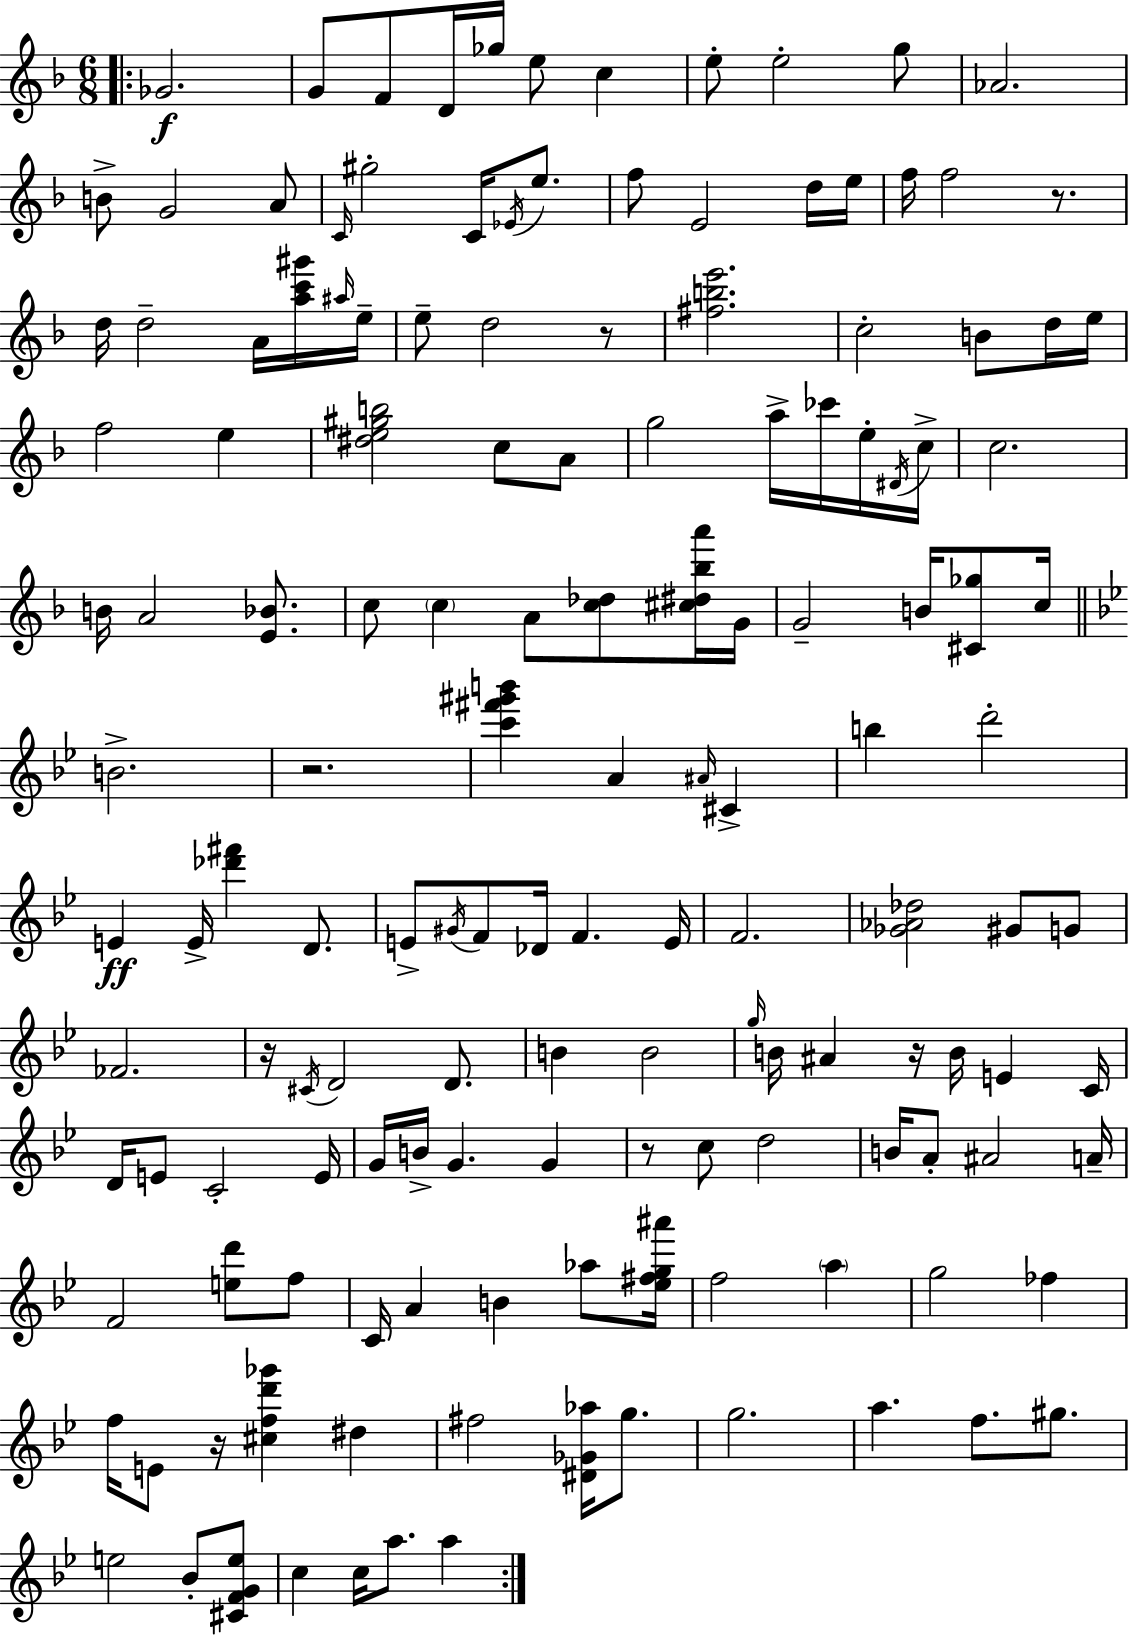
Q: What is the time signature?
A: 6/8